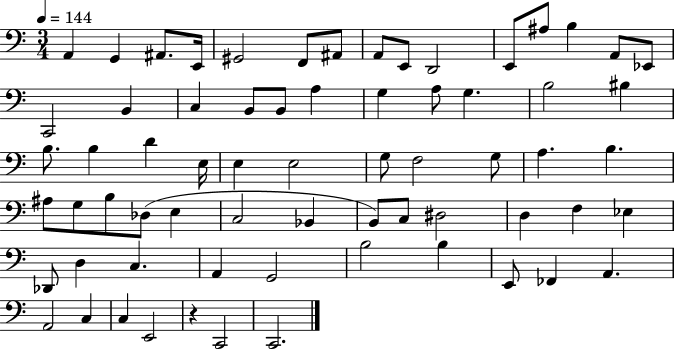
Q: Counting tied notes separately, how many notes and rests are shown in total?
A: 67